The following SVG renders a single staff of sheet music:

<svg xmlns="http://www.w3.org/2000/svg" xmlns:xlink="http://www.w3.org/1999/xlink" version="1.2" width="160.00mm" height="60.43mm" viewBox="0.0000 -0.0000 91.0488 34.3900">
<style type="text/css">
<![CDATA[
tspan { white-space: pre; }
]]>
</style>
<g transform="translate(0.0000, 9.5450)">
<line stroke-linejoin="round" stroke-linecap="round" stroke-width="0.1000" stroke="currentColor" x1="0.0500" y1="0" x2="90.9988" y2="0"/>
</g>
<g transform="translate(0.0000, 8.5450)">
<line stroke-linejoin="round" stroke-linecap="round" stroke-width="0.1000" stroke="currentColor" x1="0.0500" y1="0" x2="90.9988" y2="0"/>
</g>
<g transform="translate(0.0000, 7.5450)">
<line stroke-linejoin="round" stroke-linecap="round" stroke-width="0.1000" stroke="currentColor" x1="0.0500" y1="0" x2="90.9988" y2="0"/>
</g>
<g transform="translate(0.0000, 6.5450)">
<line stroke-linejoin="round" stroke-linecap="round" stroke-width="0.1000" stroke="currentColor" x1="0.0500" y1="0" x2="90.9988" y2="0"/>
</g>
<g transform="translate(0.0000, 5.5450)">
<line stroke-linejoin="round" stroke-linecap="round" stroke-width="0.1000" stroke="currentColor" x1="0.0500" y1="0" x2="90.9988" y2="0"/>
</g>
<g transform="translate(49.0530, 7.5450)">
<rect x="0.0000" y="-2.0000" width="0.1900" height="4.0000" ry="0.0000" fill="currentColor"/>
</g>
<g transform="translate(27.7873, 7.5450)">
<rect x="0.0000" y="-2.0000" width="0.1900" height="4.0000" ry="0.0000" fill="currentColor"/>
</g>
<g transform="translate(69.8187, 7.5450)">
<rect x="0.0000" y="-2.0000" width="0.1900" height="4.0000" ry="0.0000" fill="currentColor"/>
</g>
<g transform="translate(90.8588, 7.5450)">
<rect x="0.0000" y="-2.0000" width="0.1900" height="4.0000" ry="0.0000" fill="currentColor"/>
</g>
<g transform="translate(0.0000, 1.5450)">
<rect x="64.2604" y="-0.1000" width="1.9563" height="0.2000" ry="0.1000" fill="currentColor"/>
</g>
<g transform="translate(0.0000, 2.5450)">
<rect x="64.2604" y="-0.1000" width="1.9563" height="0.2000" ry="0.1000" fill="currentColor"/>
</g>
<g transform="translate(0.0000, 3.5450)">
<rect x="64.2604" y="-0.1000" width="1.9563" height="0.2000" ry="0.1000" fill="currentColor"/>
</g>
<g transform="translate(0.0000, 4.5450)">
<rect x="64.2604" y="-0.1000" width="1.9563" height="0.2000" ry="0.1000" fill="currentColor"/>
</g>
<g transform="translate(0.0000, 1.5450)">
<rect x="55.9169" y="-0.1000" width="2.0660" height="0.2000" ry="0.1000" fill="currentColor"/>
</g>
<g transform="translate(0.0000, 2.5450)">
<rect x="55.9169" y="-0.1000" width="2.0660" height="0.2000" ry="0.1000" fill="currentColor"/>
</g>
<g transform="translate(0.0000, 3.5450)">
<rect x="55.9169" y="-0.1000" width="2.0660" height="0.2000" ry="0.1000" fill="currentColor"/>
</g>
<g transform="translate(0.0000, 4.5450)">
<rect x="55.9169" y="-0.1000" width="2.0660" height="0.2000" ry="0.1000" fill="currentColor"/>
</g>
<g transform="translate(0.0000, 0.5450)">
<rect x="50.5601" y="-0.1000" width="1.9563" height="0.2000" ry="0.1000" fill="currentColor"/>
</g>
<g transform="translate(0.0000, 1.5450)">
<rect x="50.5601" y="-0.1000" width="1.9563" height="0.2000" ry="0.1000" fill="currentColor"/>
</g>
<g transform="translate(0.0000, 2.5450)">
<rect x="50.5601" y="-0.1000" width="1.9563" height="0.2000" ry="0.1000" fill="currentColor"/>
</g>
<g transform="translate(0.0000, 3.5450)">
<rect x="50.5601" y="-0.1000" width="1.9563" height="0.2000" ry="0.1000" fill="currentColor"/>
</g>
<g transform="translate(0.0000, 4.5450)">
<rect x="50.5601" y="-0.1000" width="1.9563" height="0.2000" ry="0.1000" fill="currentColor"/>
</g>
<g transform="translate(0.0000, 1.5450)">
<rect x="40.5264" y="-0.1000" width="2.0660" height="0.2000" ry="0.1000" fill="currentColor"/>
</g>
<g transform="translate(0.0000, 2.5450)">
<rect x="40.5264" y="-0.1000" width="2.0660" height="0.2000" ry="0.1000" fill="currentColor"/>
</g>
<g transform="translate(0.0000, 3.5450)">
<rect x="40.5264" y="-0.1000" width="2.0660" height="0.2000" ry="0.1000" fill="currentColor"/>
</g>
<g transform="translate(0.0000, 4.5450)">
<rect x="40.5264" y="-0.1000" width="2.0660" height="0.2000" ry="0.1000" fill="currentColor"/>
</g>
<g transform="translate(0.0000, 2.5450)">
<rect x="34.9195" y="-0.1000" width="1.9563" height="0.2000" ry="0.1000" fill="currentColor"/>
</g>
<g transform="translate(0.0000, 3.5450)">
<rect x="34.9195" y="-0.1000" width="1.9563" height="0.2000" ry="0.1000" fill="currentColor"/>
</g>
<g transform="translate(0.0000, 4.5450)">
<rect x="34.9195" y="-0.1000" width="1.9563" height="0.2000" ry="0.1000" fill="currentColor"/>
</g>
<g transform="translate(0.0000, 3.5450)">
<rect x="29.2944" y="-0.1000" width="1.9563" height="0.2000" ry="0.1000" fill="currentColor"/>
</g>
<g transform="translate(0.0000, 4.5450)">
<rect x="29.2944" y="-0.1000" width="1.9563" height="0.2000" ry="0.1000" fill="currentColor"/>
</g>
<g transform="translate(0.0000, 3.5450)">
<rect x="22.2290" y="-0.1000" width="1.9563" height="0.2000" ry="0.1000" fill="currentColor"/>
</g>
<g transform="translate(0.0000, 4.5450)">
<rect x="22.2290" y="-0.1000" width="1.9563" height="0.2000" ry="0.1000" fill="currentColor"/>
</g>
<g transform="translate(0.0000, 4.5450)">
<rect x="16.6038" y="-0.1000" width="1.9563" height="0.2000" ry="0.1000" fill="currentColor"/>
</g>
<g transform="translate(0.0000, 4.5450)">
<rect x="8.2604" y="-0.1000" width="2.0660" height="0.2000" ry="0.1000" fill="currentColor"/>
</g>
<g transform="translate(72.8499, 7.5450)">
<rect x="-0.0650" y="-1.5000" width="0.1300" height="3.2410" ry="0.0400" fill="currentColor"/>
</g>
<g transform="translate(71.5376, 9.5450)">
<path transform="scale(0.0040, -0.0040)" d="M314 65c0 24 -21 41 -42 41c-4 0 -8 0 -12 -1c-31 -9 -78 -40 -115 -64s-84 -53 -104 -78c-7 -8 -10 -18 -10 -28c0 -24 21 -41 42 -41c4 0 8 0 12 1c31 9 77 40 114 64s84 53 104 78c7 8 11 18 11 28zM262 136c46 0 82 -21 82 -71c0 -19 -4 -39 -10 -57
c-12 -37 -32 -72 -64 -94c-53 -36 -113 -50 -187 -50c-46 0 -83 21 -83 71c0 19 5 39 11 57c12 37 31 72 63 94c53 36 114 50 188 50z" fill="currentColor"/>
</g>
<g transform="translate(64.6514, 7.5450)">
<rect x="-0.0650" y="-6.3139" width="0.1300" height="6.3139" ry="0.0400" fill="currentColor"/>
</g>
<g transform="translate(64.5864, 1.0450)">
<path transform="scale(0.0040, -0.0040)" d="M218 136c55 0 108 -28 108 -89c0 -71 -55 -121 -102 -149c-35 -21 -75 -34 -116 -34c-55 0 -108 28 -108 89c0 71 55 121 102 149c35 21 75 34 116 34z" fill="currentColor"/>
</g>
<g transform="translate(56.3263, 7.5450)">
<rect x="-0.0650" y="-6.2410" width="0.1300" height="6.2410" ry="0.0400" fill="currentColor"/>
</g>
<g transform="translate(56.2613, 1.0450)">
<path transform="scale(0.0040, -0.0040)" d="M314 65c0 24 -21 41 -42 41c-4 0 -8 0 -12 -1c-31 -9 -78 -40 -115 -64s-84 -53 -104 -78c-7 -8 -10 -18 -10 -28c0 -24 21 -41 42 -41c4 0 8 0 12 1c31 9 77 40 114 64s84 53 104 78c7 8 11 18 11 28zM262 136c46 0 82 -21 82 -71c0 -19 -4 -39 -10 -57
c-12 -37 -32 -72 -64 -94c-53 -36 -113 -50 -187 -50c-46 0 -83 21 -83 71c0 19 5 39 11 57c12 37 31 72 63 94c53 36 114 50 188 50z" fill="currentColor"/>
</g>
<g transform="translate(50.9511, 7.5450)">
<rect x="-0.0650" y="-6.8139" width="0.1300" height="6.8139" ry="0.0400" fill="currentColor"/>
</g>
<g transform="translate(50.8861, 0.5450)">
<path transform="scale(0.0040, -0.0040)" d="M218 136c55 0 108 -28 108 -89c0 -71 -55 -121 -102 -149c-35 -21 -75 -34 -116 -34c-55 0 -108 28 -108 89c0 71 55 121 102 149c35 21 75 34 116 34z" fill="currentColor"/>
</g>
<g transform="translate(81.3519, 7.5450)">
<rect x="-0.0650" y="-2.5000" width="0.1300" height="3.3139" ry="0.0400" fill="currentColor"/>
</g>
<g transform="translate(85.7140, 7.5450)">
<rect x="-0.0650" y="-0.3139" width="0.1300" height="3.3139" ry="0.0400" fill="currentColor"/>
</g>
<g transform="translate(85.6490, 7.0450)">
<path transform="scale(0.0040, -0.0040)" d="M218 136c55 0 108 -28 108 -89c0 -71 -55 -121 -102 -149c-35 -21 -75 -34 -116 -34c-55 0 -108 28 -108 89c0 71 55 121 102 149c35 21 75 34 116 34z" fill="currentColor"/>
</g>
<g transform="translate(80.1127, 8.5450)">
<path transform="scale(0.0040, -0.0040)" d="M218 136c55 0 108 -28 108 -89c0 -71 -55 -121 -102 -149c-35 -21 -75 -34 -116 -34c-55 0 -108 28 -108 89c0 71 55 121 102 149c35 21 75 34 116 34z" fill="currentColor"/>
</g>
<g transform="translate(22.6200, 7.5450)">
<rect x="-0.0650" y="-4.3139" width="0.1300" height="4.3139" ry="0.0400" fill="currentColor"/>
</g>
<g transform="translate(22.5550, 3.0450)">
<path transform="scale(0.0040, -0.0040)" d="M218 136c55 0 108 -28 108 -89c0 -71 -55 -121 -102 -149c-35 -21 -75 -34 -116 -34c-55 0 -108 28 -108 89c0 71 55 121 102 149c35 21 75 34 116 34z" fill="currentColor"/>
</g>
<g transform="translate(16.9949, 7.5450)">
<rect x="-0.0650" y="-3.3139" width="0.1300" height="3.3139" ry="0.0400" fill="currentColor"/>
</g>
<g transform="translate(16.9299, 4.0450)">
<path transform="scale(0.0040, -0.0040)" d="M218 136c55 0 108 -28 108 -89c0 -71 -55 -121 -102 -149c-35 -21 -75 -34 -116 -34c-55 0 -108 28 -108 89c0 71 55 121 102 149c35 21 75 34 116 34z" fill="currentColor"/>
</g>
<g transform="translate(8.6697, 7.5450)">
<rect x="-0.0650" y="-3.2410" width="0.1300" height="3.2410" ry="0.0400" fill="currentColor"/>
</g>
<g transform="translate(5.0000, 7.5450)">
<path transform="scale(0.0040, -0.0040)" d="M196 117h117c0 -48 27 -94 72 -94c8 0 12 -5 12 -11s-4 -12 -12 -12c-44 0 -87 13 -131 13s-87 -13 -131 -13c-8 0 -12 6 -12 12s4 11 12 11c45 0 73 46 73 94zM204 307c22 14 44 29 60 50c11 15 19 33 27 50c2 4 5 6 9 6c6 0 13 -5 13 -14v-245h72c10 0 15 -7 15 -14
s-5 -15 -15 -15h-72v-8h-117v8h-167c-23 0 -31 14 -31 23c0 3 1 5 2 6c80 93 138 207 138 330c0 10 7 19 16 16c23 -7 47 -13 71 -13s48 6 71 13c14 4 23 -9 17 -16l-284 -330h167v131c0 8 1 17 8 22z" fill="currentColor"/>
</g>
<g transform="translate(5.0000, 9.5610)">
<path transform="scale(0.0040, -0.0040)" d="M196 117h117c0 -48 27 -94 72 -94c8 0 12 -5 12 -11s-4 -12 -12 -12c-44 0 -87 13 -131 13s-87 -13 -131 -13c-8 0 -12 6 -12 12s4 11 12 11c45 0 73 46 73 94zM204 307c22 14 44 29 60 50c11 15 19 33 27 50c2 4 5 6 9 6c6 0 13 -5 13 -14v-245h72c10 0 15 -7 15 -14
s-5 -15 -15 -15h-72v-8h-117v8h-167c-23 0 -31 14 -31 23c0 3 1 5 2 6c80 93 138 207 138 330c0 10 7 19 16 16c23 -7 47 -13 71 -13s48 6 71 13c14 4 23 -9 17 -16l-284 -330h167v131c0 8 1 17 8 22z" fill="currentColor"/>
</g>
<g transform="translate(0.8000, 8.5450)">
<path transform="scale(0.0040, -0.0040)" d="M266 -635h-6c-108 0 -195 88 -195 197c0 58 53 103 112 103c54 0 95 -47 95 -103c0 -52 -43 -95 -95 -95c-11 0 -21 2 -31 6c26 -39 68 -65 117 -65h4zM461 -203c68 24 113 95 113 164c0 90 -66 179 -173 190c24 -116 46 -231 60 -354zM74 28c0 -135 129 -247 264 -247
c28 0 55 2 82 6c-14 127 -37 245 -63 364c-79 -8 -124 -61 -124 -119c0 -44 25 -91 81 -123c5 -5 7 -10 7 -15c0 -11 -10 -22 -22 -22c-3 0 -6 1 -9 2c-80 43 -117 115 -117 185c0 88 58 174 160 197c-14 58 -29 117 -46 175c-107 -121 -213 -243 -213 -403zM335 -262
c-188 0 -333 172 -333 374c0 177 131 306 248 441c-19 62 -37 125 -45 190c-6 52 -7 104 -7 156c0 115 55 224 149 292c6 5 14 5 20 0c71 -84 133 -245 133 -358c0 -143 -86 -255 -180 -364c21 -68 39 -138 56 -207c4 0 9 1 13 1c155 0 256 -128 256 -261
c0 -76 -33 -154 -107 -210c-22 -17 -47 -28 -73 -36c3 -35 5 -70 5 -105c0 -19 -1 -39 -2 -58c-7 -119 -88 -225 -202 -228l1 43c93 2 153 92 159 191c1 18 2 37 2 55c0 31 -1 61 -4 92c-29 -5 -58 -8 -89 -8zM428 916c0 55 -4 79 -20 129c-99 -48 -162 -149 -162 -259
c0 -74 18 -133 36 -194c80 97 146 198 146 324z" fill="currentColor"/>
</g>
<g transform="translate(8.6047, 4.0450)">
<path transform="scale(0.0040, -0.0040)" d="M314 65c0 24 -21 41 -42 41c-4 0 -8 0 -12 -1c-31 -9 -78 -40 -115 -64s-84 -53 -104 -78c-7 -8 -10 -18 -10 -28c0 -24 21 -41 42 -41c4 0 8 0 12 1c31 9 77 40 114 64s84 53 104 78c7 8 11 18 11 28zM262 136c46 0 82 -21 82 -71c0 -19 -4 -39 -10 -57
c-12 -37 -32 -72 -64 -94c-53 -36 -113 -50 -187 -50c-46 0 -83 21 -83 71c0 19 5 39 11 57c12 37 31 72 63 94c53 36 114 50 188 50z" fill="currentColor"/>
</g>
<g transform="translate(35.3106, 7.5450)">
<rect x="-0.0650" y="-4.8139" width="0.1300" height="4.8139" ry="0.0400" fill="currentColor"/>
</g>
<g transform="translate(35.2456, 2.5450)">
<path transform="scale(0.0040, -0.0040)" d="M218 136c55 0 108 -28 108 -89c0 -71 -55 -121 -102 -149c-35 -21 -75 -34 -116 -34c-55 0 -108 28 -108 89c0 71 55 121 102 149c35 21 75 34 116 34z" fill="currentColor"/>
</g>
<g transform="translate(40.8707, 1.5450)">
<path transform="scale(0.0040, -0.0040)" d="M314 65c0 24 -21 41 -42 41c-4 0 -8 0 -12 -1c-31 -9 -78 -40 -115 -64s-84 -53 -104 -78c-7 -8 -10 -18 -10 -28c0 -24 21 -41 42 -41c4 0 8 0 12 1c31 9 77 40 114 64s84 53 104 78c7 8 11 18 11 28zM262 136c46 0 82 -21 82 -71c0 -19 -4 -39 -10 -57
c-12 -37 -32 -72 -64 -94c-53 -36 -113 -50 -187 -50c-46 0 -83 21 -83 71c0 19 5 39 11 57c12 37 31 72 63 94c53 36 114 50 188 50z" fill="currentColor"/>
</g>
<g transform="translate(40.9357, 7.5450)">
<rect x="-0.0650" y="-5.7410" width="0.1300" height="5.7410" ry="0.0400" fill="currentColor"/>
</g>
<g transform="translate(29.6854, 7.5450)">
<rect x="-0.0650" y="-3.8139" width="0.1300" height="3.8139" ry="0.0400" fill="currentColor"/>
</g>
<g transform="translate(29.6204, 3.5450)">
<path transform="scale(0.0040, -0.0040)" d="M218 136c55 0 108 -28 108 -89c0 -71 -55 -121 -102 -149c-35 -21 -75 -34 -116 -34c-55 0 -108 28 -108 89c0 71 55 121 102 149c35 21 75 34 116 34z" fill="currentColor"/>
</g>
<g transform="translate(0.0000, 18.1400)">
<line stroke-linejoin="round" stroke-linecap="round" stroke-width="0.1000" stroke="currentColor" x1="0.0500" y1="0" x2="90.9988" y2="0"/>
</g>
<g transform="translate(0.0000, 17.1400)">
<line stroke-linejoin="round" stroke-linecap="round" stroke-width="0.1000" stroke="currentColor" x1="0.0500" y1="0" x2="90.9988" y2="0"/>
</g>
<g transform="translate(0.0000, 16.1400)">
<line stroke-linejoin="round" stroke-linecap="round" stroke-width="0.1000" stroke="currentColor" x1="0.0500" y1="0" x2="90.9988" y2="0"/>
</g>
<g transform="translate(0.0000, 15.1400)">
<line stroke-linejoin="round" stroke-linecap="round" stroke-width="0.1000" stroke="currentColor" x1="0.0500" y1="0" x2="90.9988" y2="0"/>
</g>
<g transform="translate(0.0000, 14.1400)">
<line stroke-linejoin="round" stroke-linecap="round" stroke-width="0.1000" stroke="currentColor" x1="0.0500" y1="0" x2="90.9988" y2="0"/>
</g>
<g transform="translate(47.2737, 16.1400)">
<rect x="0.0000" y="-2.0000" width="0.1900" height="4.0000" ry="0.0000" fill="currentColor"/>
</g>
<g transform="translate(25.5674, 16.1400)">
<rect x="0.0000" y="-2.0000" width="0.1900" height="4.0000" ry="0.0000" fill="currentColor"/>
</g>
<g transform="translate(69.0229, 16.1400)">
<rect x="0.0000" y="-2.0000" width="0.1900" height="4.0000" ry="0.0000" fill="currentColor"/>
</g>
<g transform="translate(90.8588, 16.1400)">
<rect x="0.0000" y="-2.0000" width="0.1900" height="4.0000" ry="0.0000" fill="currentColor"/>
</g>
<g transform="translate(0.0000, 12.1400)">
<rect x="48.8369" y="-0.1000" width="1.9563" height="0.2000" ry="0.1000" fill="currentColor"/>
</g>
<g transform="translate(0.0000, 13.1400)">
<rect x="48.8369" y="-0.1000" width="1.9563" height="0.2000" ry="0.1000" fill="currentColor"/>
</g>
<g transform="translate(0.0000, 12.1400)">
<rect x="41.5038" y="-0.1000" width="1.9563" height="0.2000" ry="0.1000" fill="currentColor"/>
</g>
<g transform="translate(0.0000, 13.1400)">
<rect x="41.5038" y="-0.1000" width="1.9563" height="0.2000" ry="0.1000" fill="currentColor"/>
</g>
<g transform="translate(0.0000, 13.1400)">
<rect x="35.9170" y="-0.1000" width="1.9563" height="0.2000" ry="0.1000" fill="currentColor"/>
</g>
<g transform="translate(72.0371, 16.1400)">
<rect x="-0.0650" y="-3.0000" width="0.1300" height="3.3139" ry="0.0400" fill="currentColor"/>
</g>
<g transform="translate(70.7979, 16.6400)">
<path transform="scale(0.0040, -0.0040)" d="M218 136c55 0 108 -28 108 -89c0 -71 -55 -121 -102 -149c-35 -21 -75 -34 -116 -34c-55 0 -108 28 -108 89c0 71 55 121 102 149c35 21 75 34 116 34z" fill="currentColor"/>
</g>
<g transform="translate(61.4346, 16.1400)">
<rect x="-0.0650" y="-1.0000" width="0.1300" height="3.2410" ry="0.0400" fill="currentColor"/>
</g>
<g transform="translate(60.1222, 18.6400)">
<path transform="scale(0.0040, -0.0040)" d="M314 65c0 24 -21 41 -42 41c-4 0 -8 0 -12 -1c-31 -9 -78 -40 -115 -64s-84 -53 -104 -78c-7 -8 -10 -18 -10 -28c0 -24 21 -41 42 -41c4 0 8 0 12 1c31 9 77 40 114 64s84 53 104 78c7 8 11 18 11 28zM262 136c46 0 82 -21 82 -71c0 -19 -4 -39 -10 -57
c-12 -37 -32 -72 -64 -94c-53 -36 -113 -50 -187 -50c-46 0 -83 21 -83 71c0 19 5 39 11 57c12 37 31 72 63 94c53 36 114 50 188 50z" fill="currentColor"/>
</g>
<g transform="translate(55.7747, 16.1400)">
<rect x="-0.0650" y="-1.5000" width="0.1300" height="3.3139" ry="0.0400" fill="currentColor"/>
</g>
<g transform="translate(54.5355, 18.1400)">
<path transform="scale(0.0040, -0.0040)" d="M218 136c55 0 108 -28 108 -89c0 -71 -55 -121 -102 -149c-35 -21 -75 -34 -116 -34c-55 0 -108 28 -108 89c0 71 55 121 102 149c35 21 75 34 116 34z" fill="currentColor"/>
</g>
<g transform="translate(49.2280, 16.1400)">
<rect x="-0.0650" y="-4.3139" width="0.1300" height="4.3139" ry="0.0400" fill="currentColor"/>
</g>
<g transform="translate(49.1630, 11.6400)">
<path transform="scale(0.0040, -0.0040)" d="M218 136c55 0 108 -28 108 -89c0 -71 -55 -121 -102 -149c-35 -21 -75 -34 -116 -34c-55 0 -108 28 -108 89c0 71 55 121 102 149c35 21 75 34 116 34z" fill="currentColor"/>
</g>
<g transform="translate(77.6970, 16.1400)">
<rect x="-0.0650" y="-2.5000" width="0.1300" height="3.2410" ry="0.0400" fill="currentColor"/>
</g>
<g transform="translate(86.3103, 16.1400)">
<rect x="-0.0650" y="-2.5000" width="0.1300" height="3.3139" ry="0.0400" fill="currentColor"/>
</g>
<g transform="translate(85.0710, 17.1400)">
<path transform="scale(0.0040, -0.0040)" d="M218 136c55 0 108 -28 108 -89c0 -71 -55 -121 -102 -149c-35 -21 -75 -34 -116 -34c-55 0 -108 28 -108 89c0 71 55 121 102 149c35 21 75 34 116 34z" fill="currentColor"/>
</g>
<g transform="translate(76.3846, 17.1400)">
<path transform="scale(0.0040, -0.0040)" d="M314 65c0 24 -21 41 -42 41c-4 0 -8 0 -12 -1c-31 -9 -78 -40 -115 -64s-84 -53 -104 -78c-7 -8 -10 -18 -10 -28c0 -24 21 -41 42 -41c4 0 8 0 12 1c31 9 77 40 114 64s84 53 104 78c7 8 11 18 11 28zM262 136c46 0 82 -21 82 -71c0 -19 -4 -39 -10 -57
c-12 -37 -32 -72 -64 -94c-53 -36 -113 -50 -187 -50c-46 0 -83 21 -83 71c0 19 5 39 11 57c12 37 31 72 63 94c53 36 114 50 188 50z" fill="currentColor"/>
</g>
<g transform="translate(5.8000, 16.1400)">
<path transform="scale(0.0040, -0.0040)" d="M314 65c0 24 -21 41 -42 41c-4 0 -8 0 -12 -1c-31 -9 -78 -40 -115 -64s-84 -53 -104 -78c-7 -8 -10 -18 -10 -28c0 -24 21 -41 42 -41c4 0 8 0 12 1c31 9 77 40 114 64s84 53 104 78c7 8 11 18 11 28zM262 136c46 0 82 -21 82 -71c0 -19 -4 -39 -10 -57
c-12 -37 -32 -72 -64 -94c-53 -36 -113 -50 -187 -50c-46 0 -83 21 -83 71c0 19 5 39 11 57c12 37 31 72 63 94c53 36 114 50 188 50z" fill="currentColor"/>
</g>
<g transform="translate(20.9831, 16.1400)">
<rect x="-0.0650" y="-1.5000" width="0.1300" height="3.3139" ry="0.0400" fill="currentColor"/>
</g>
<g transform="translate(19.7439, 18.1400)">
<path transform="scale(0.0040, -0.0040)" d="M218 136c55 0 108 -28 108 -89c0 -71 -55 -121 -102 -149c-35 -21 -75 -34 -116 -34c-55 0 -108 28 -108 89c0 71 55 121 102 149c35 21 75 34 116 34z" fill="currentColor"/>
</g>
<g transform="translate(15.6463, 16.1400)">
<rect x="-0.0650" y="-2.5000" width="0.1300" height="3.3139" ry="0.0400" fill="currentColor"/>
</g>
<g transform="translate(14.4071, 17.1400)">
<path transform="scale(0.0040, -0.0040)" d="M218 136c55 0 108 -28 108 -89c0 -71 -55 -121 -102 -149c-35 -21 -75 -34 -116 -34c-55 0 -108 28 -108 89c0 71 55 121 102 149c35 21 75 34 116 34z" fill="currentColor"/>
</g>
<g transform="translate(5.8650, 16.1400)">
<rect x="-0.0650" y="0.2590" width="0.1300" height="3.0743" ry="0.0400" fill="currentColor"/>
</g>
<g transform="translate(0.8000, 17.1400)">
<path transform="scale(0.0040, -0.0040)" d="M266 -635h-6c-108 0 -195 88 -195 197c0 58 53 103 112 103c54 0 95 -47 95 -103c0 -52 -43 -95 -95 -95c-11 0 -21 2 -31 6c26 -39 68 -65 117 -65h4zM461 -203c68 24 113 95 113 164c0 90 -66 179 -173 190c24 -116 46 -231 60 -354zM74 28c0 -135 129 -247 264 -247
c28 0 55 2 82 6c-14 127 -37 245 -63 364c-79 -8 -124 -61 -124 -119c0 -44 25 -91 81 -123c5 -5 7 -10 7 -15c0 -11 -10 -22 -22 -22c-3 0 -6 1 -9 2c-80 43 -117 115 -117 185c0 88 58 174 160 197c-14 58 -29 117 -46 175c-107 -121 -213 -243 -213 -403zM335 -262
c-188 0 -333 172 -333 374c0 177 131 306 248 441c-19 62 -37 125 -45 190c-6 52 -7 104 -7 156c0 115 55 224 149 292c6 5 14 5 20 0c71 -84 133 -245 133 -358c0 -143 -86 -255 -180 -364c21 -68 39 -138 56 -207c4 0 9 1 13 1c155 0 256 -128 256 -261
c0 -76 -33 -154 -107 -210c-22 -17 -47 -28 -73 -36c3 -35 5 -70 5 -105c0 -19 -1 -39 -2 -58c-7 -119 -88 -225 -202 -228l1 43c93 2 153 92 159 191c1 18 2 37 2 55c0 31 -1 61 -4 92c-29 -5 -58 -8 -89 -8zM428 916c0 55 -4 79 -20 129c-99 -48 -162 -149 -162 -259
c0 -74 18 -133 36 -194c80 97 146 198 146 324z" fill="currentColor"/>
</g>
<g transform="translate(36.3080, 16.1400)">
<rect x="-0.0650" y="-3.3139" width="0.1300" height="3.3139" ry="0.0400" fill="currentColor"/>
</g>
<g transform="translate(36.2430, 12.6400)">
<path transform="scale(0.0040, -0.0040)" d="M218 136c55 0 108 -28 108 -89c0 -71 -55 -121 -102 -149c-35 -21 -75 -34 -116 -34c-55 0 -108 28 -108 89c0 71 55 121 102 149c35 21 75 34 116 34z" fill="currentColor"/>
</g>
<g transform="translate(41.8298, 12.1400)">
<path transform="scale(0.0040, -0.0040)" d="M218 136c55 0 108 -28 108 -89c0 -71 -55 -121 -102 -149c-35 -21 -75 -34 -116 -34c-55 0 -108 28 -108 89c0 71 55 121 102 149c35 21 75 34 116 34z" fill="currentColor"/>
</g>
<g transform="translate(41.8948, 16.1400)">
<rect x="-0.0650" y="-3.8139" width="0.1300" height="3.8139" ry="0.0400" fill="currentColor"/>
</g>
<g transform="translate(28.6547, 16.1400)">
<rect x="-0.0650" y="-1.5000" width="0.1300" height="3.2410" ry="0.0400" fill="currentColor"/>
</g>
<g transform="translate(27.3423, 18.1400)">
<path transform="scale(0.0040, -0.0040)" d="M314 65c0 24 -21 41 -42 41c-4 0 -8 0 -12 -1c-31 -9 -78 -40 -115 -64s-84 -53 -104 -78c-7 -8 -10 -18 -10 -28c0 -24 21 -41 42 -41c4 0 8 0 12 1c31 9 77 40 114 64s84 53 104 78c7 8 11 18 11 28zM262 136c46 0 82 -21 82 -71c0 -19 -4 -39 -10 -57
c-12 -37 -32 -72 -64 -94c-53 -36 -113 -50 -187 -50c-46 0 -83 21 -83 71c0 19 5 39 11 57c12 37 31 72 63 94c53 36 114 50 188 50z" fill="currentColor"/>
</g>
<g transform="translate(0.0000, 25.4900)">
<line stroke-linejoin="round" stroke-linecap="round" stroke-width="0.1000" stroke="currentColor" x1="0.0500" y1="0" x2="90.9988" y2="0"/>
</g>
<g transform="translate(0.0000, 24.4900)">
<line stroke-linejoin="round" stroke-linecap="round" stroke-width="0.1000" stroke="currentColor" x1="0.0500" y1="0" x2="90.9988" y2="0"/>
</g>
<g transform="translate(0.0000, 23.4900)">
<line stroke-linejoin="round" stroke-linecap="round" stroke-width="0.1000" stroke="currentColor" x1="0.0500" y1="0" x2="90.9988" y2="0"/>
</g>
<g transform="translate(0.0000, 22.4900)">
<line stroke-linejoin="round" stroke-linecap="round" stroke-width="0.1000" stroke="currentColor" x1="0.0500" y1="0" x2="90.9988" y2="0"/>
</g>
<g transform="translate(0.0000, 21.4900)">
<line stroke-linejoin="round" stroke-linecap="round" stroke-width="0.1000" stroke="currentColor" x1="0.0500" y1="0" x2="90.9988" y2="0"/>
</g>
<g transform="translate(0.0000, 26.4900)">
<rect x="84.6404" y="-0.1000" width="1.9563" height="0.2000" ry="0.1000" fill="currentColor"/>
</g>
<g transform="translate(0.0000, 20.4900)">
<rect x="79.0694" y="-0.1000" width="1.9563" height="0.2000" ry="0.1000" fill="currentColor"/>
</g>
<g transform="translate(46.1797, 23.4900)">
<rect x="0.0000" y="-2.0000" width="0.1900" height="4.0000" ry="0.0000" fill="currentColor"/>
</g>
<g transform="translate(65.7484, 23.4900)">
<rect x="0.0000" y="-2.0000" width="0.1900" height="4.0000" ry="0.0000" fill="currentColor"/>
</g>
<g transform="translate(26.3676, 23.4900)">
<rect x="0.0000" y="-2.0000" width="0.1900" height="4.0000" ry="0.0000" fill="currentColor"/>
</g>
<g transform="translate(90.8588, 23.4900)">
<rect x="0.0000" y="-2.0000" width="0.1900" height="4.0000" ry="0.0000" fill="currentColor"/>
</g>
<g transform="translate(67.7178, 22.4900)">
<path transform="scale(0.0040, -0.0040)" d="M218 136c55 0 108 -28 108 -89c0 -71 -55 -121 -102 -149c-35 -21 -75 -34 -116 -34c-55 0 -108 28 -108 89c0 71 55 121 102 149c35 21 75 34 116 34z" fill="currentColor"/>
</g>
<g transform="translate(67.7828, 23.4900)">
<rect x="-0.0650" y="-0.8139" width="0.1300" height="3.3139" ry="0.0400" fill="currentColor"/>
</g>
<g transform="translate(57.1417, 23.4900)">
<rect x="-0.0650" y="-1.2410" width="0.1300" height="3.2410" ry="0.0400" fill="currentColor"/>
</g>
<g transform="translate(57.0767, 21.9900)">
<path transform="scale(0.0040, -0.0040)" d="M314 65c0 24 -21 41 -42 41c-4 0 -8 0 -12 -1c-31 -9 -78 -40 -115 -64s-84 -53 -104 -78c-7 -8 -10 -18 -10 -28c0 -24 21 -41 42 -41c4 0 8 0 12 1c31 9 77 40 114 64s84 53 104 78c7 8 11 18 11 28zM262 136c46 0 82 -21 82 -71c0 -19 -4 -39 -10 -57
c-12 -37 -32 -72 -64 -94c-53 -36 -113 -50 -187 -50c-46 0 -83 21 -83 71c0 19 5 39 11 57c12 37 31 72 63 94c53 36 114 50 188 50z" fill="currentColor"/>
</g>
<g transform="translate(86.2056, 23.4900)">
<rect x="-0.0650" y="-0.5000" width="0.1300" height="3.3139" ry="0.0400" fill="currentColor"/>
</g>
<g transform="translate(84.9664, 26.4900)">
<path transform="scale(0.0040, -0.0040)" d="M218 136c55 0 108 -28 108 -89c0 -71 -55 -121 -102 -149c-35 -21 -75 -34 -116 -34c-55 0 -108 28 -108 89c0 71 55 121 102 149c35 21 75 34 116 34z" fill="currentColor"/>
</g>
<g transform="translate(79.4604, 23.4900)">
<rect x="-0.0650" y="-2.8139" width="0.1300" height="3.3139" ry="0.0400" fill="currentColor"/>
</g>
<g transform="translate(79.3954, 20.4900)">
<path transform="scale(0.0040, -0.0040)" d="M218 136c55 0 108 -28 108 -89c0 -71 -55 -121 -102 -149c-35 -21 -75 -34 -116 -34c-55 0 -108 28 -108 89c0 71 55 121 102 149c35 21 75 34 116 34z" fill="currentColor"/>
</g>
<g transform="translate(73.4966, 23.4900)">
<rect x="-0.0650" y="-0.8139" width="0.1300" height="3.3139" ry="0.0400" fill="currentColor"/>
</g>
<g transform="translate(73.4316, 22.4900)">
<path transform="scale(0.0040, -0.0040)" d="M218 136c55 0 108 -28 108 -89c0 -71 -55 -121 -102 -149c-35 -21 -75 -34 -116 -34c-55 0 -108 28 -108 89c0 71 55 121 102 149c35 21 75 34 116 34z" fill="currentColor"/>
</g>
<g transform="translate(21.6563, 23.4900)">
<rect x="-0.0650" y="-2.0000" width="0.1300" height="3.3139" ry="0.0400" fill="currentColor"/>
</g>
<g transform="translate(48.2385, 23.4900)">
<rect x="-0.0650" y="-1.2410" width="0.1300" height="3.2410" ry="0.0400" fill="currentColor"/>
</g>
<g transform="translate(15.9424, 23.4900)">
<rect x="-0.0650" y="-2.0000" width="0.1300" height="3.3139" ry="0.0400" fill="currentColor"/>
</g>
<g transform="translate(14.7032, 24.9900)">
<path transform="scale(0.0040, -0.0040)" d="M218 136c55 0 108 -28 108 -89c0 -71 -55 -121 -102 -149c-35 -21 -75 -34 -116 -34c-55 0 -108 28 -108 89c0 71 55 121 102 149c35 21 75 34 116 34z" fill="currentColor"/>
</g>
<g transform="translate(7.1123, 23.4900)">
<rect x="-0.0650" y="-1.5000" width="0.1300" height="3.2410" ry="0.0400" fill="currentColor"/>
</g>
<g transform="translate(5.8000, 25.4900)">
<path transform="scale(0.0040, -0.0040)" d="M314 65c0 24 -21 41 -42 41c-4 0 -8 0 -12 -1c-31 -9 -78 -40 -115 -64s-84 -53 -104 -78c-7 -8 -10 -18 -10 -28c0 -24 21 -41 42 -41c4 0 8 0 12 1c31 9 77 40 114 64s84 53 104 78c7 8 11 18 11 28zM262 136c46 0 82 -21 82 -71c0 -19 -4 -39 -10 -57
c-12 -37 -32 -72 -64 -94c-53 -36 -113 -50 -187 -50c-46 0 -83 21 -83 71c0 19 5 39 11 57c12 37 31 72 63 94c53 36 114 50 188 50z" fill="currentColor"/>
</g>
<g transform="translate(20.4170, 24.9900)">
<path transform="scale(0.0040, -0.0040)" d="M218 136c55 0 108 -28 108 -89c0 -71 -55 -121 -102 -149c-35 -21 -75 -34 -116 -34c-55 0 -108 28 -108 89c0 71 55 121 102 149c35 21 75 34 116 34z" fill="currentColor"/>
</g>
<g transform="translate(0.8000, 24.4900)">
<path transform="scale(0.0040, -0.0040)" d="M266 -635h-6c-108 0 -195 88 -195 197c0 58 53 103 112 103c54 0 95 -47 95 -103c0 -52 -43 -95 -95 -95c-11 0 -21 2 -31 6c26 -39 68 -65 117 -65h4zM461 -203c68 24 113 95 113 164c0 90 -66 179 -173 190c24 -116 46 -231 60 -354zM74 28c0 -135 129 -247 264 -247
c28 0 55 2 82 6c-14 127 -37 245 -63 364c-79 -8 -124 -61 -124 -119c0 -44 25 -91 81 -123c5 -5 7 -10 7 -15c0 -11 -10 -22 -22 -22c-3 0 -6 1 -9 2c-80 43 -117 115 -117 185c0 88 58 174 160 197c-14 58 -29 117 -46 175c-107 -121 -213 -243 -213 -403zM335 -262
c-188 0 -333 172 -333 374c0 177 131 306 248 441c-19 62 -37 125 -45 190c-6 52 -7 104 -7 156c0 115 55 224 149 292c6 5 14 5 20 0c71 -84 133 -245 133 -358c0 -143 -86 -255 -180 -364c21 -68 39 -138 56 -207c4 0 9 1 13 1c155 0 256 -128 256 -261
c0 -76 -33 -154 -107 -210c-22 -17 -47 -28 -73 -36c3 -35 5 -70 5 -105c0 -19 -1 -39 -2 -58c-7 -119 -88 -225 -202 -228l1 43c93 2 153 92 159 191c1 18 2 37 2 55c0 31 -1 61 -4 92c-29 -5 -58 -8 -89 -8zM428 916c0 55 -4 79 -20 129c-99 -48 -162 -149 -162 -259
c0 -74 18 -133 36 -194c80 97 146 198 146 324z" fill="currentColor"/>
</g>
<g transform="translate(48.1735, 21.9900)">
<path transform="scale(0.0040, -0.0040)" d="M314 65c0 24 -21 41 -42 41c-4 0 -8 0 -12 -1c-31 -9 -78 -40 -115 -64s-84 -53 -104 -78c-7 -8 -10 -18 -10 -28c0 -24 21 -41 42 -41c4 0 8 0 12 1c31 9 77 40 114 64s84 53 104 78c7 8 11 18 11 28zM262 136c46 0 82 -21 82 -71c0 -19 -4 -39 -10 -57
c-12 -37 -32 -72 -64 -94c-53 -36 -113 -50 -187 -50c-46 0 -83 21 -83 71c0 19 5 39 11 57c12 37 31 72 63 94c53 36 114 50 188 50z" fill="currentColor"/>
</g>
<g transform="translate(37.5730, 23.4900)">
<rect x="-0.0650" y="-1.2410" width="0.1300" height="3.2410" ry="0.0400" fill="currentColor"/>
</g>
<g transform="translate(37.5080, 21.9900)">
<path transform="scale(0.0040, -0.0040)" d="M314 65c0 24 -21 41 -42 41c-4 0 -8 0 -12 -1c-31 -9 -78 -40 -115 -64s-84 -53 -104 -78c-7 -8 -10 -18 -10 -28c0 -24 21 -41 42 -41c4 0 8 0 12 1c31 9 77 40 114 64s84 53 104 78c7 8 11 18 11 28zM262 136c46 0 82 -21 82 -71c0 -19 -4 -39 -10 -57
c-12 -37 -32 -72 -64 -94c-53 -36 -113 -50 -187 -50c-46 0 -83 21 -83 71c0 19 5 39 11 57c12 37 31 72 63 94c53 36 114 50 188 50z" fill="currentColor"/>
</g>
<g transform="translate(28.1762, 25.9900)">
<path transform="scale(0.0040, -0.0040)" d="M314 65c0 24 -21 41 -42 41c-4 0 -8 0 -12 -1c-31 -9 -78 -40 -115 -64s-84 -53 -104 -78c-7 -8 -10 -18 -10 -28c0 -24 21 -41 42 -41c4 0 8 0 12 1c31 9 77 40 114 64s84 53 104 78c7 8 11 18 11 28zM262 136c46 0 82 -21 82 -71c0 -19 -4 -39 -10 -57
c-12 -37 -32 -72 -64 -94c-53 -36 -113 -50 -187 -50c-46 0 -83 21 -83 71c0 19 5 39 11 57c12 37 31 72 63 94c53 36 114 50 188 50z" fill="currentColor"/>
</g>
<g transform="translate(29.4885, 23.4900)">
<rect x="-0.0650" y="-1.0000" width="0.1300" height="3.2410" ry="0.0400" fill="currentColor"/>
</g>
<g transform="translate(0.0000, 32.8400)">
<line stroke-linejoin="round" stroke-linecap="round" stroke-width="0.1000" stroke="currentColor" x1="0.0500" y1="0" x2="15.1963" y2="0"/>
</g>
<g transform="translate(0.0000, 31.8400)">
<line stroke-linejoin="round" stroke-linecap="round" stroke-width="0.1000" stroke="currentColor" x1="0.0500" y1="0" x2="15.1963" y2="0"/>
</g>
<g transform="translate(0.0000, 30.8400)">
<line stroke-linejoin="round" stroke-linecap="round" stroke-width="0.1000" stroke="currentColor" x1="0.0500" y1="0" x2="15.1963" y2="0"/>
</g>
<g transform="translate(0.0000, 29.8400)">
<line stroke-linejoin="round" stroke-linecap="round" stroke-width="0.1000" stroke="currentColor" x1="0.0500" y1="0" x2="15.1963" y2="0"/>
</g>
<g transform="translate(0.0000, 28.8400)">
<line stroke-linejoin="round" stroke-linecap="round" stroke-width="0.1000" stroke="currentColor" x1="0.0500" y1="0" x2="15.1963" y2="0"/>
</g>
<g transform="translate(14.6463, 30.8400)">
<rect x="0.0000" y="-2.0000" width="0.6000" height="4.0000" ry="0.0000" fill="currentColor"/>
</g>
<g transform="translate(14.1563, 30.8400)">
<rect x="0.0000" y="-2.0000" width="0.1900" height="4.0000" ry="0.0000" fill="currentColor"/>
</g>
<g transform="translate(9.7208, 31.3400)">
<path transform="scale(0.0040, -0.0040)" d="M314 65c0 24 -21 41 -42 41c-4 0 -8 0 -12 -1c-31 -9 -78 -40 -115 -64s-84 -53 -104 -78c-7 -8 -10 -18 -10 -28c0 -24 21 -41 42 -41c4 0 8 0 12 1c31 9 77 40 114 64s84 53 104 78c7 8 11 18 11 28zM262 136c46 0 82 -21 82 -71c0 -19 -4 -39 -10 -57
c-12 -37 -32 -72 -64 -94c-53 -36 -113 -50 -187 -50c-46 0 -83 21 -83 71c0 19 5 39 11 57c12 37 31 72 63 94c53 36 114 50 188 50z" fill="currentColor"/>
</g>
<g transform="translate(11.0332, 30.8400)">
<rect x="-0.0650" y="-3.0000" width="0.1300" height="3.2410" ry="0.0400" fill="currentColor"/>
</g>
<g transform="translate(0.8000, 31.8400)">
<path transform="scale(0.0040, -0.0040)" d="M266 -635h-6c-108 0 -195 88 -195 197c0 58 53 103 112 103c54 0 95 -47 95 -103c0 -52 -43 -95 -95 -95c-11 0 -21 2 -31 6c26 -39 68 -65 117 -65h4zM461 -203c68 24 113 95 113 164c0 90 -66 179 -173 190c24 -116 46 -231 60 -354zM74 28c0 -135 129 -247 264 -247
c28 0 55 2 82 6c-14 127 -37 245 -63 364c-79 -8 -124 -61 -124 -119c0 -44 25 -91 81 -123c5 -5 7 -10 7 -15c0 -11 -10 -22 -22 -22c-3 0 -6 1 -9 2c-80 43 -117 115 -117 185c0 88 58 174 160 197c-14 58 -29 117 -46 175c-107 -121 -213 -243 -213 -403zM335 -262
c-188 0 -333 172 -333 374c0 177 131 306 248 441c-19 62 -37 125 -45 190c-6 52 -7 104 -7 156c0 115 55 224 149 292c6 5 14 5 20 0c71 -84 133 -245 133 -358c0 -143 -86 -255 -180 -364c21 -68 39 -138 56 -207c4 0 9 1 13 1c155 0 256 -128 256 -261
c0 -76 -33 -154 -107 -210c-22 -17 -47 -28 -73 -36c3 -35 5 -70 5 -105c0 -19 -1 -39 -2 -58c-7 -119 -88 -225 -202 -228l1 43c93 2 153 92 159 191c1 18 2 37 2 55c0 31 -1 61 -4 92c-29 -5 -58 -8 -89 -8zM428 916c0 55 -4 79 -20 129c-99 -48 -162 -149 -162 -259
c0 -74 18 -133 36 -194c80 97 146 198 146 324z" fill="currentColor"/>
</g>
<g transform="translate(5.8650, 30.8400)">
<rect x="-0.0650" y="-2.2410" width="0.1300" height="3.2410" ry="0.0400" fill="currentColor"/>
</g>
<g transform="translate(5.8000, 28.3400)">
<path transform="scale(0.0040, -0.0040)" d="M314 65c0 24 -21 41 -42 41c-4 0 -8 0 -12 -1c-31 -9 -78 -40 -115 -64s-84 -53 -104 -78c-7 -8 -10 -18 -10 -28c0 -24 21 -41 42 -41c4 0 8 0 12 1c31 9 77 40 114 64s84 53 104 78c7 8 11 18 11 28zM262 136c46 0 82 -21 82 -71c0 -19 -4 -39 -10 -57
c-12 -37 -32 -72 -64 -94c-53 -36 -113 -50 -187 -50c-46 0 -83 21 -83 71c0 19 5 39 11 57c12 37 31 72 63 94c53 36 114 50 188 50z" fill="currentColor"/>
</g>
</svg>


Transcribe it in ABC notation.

X:1
T:
M:4/4
L:1/8
K:C
b4 b2 d'2 | c'2 e'2 g'4 | b'2 a'4 a'2 | E4 G2 c2 |
B4 G2 E2 | E4 b2 c'2 | d'2 E2 D4 | A2 G4 G2 |
E4 F2 F2 | D4 e4 | e4 e4 | d2 d2 a2 C2 |
g4 A4 |]